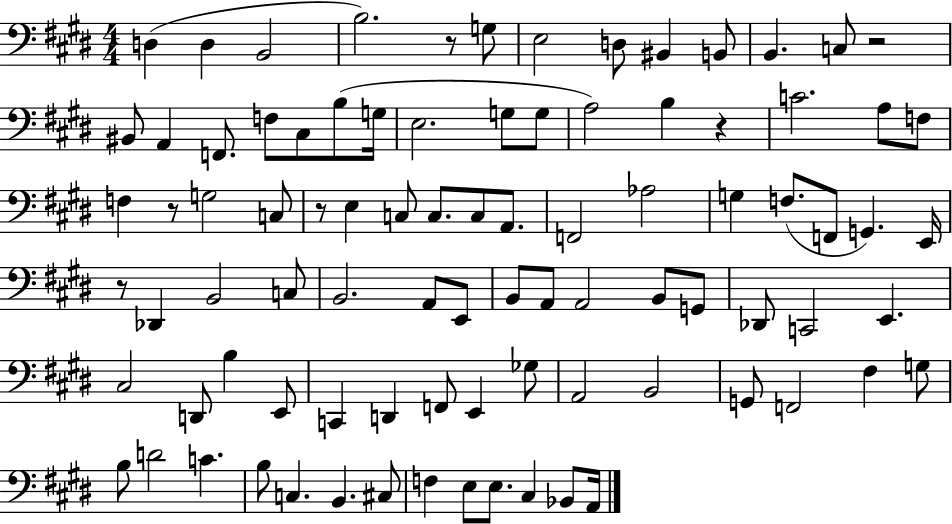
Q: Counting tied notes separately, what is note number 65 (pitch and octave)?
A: A2